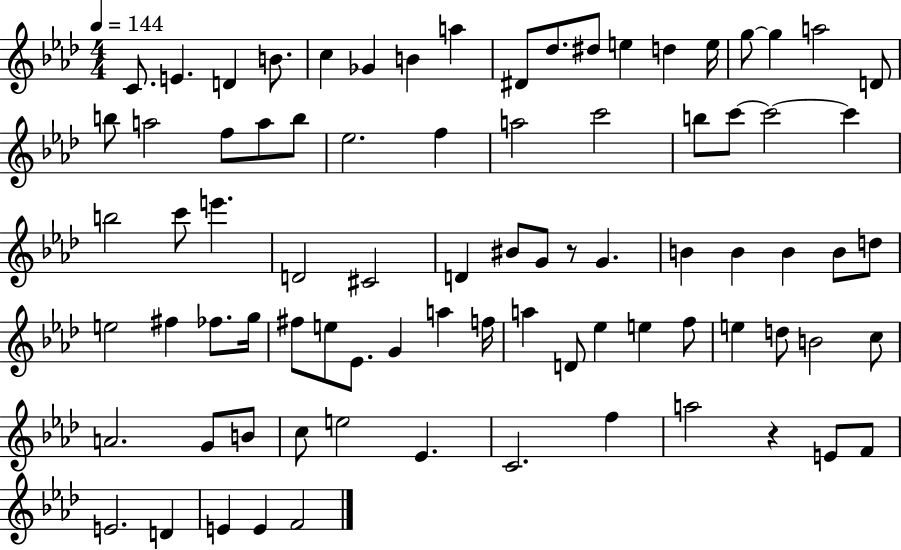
{
  \clef treble
  \numericTimeSignature
  \time 4/4
  \key aes \major
  \tempo 4 = 144
  c'8. e'4. d'4 b'8. | c''4 ges'4 b'4 a''4 | dis'8 des''8. dis''8 e''4 d''4 e''16 | g''8~ g''4 a''2 d'8 | \break b''8 a''2 f''8 a''8 b''8 | ees''2. f''4 | a''2 c'''2 | b''8 c'''8~ c'''2~ c'''4 | \break b''2 c'''8 e'''4. | d'2 cis'2 | d'4 bis'8 g'8 r8 g'4. | b'4 b'4 b'4 b'8 d''8 | \break e''2 fis''4 fes''8. g''16 | fis''8 e''8 ees'8. g'4 a''4 f''16 | a''4 d'8 ees''4 e''4 f''8 | e''4 d''8 b'2 c''8 | \break a'2. g'8 b'8 | c''8 e''2 ees'4. | c'2. f''4 | a''2 r4 e'8 f'8 | \break e'2. d'4 | e'4 e'4 f'2 | \bar "|."
}